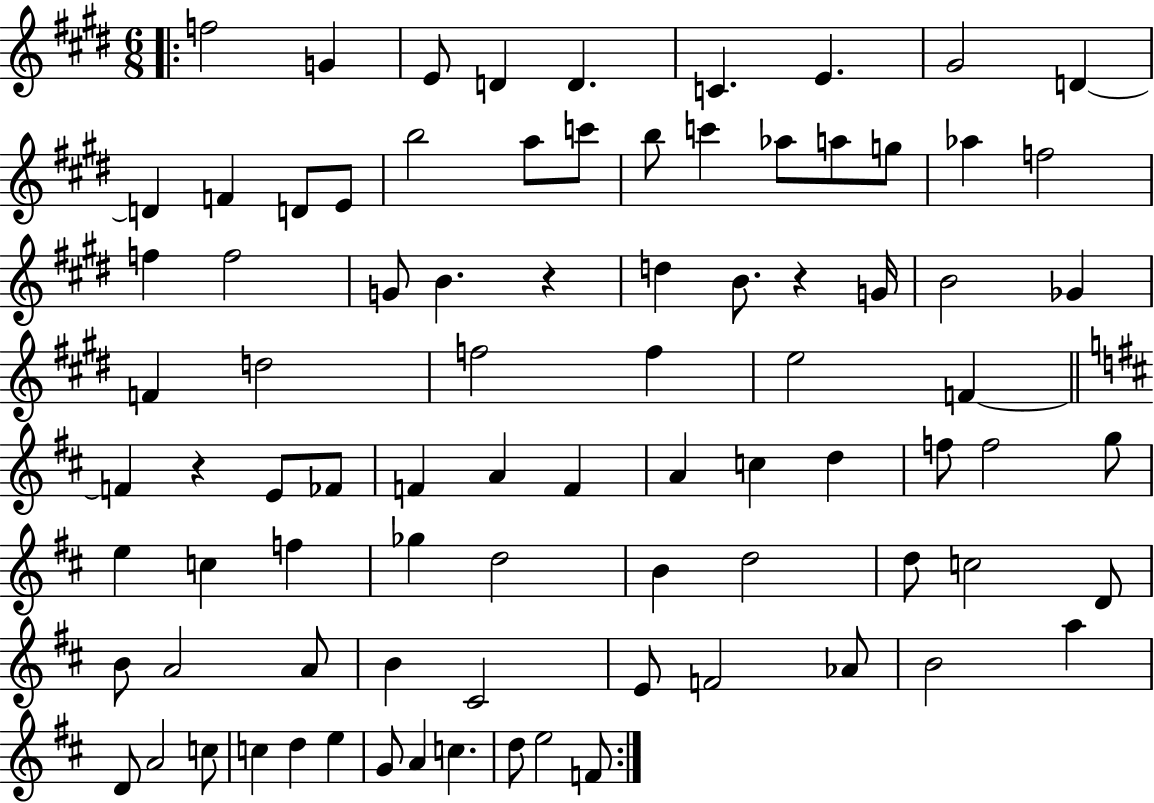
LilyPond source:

{
  \clef treble
  \numericTimeSignature
  \time 6/8
  \key e \major
  \repeat volta 2 { \bar ".|:" f''2 g'4 | e'8 d'4 d'4. | c'4. e'4. | gis'2 d'4~ | \break d'4 f'4 d'8 e'8 | b''2 a''8 c'''8 | b''8 c'''4 aes''8 a''8 g''8 | aes''4 f''2 | \break f''4 f''2 | g'8 b'4. r4 | d''4 b'8. r4 g'16 | b'2 ges'4 | \break f'4 d''2 | f''2 f''4 | e''2 f'4~ | \bar "||" \break \key d \major f'4 r4 e'8 fes'8 | f'4 a'4 f'4 | a'4 c''4 d''4 | f''8 f''2 g''8 | \break e''4 c''4 f''4 | ges''4 d''2 | b'4 d''2 | d''8 c''2 d'8 | \break b'8 a'2 a'8 | b'4 cis'2 | e'8 f'2 aes'8 | b'2 a''4 | \break d'8 a'2 c''8 | c''4 d''4 e''4 | g'8 a'4 c''4. | d''8 e''2 f'8 | \break }
}